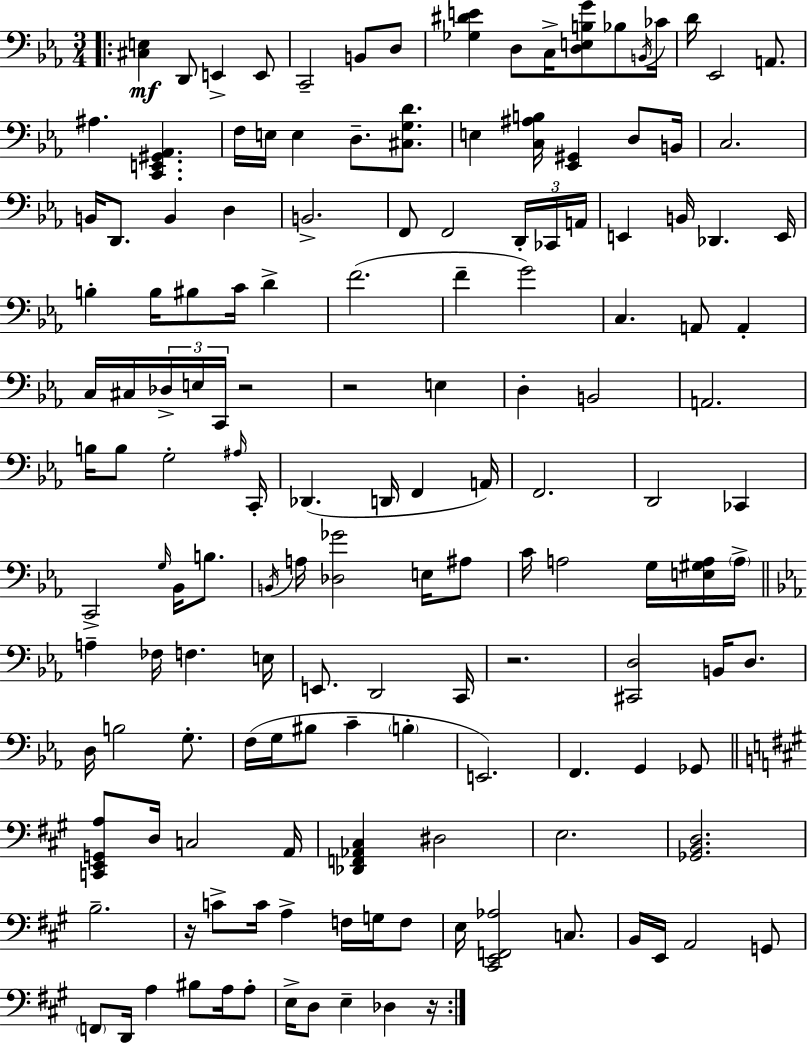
[C#3,E3]/q D2/e E2/q E2/e C2/h B2/e D3/e [Gb3,D#4,E4]/q D3/e C3/s [D3,E3,B3,G4]/e Bb3/e {B2/s} Cb4/s D4/s Eb2/h A2/e. A#3/q. [C2,E2,G#2,Ab2]/q. F3/s E3/s E3/q D3/e. [C#3,G3,D4]/e. E3/q [C3,A#3,B3]/s [Eb2,G#2]/q D3/e B2/s C3/h. B2/s D2/e. B2/q D3/q B2/h. F2/e F2/h 3(D2/s Cb2/s A2/s) E2/q B2/s Db2/q. E2/s B3/q B3/s B#3/e C4/s D4/q F4/h. F4/q G4/h C3/q. A2/e A2/q C3/s C#3/s 3(Db3/s E3/s C2/s) R/h R/h E3/q D3/q B2/h A2/h. B3/s B3/e G3/h {A#3/s} C2/s Db2/q. D2/s F2/q A2/s F2/h. D2/h Cb2/q C2/h {G3/s} Bb2/s B3/e. {B2/s} A3/s [Db3,Gb4]/h E3/s A#3/e C4/s A3/h G3/s [E3,G#3,A3]/s A3/s A3/q Fb3/s F3/q. E3/s E2/e. D2/h C2/s R/h. [C#2,D3]/h B2/s D3/e. D3/s B3/h G3/e. F3/s G3/s B#3/e C4/q B3/q E2/h. F2/q. G2/q Gb2/e [C2,E2,G2,A3]/e D3/s C3/h A2/s [Db2,F2,Ab2,C#3]/q D#3/h E3/h. [Gb2,B2,D3]/h. B3/h. R/s C4/e C4/s A3/q F3/s G3/s F3/e E3/s [C#2,E2,F2,Ab3]/h C3/e. B2/s E2/s A2/h G2/e F2/e D2/s A3/q B#3/e A3/s A3/e E3/s D3/e E3/q Db3/q R/s